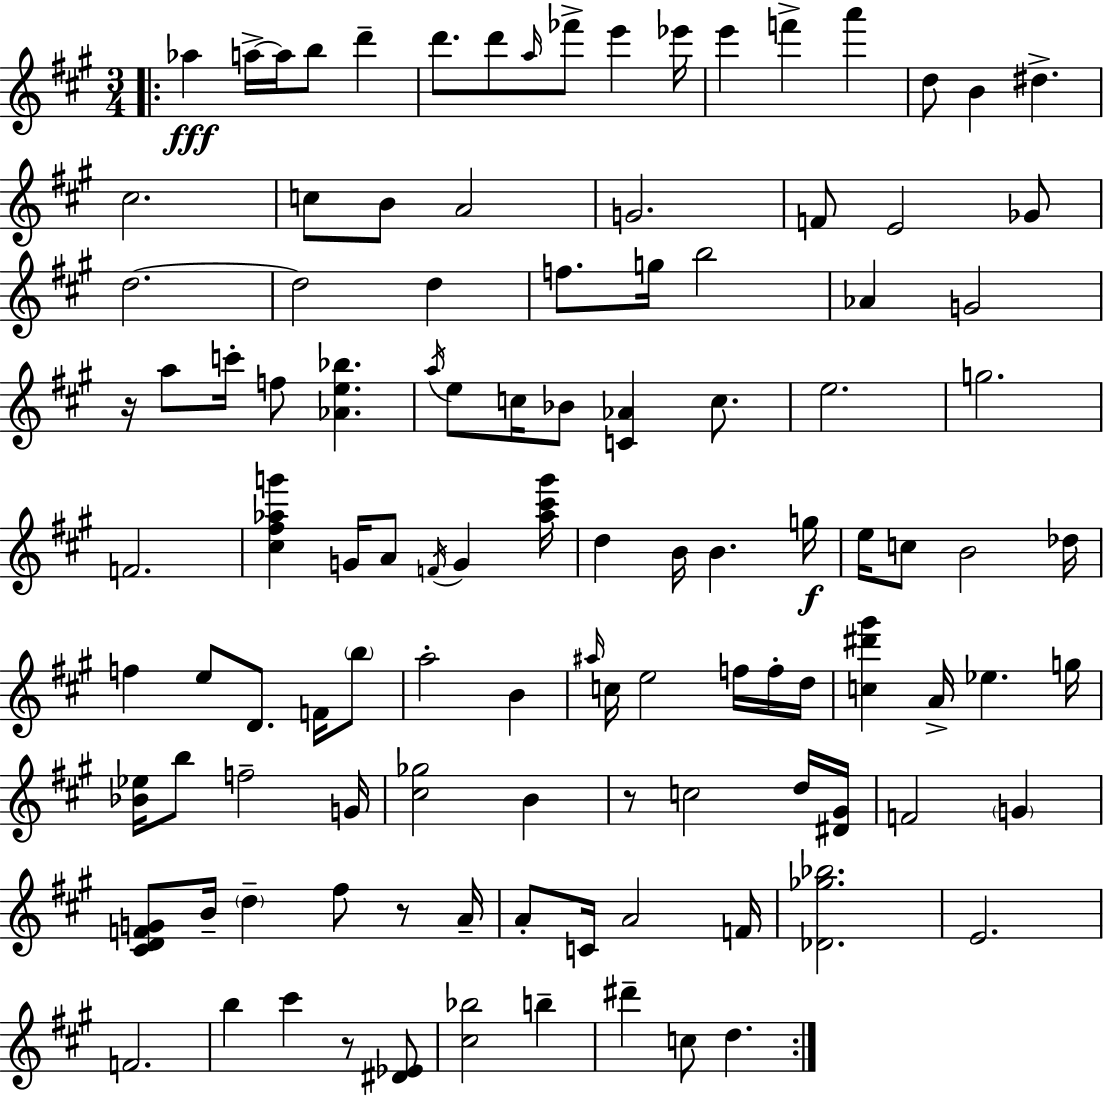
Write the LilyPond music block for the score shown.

{
  \clef treble
  \numericTimeSignature
  \time 3/4
  \key a \major
  \repeat volta 2 { \bar ".|:" aes''4\fff a''16->~ a''16 b''8 d'''4-- | d'''8. d'''8 \grace { a''16 } fes'''8-> e'''4 ees'''16 | e'''4 f'''4-> a'''4 | d''8 b'4 dis''4.-> | \break cis''2. | c''8 b'8 a'2 | g'2. | f'8 e'2 ges'8 | \break d''2.~ | d''2 d''4 | f''8. g''16 b''2 | aes'4 g'2 | \break r16 a''8 c'''16-. f''8 <aes' e'' bes''>4. | \acciaccatura { a''16 } e''8 c''16 bes'8 <c' aes'>4 c''8. | e''2. | g''2. | \break f'2. | <cis'' fis'' aes'' g'''>4 g'16 a'8 \acciaccatura { f'16 } g'4 <aes'' cis''' g'''>16 | d''4 b'16 b'4. g''16\f | e''16 c''8 b'2 des''16 | \break f''4 e''8 d'8. f'16 \parenthesize b''8 | a''2-. b'4 | \grace { ais''16 } c''16 e''2 f''16 f''16-. d''16 | <c'' dis''' gis'''>4 a'16-> ees''4. g''16 | \break <bes' ees''>16 b''8 f''2-- g'16 | <cis'' ges''>2 b'4 | r8 c''2 d''16 <dis' gis'>16 | f'2 \parenthesize g'4 | \break <cis' d' f' g'>8 b'16-- \parenthesize d''4-- fis''8 r8 a'16-- | a'8-. c'16 a'2 f'16 | <des' ges'' bes''>2. | e'2. | \break f'2. | b''4 cis'''4 r8 <dis' ees'>8 | <cis'' bes''>2 b''4-- | dis'''4-- c''8 d''4. | \break }
}